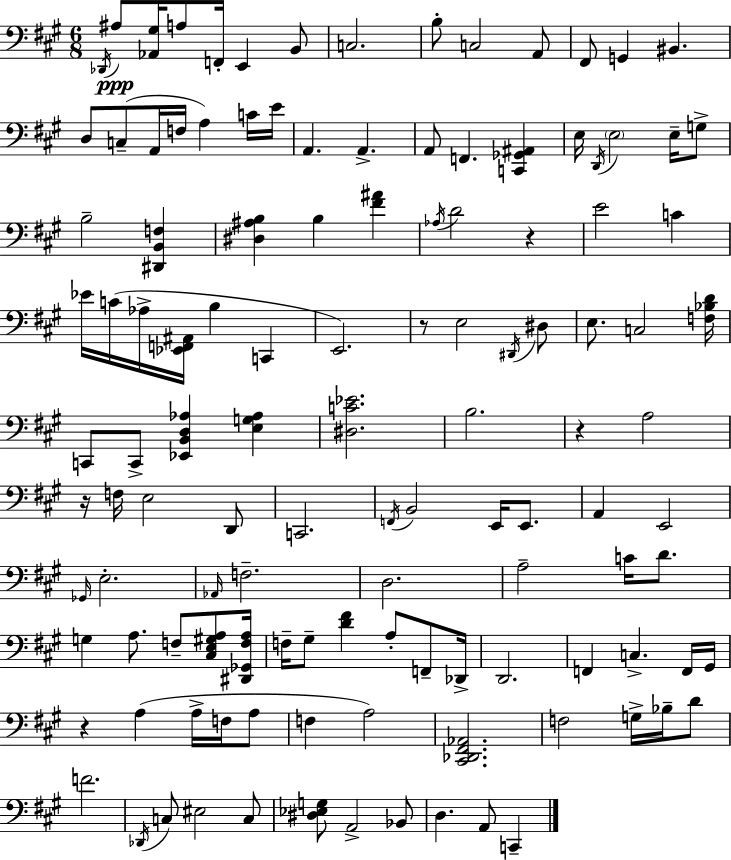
{
  \clef bass
  \numericTimeSignature
  \time 6/8
  \key a \major
  \acciaccatura { des,16 }\ppp ais8 <aes, gis>16 a8 f,16-. e,4 b,8 | c2. | b8-. c2 a,8 | fis,8 g,4 bis,4. | \break d8 c8--( a,16 f16 a4) c'16 e'16 | a,4. a,4.-> | a,8 f,4. <c, ges, ais,>4 | e16 \acciaccatura { d,16 } \parenthesize e2 e16-- g8-> | \break b2-- <dis, b, f>4 | <dis ais b>4 b4 <fis' ais'>4 | \acciaccatura { aes16 } d'2 r4 | e'2 c'4 | \break ees'16 c'16( aes16-> <ees, f, ais,>16 b4 c,4 | e,2.) | r8 e2 \acciaccatura { dis,16 } dis8 | e8. c2 <f bes d'>16 | \break c,8 c,8-> <ees, b, d aes>4 <e g aes>4 | <dis c' ees'>2. | b2. | r4 a2 | \break r16 f16 e2 d,8 | c,2. | \acciaccatura { f,16 } b,2 e,16 e,8. | a,4 e,2 | \break \grace { ges,16 } e2.-. | \grace { aes,16 } f2.-- | d2. | a2-- c'16 d'8. | \break g4 a8. f8-- <cis e gis a>8 <dis, ges, f a>16 | f16-- gis8-- <d' fis'>4 a8-. f,8-- des,16-> | d,2. | f,4 c4.-> f,16 gis,16 | \break r4 a4( a16-> f16 a8 | f4 a2) | <cis, des, fis, aes,>2. | f2 g16-> bes16-- d'8 | \break f'2. | \acciaccatura { des,16 } c8 eis2 c8 | <dis ees g>8 a,2-> bes,8 | d4. a,8 c,4-- | \break \bar "|."
}